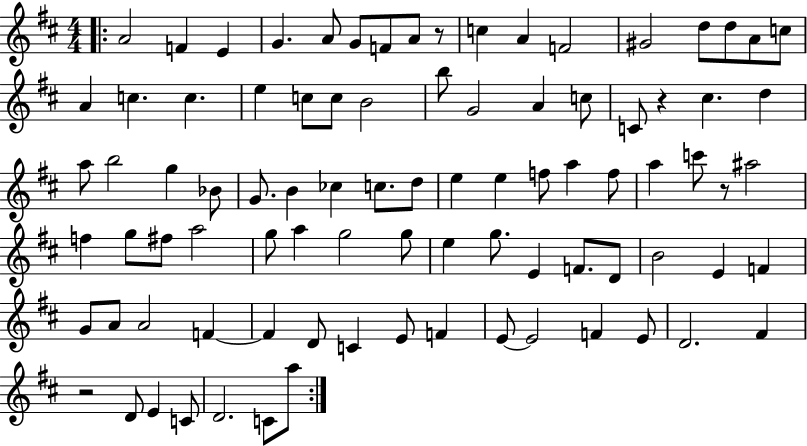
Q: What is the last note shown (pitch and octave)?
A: A5